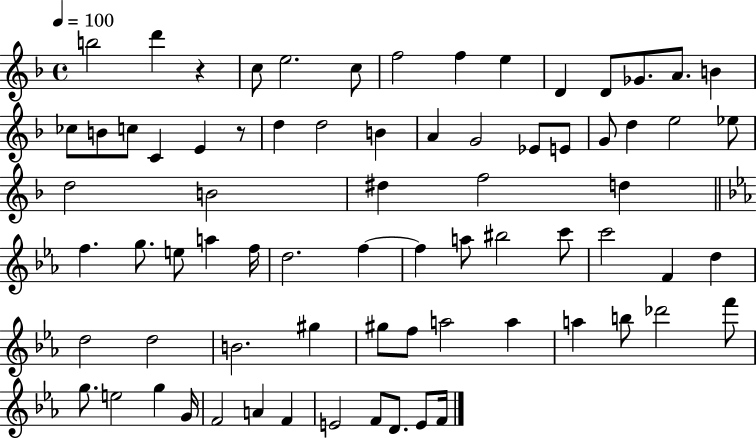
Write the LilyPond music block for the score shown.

{
  \clef treble
  \time 4/4
  \defaultTimeSignature
  \key f \major
  \tempo 4 = 100
  b''2 d'''4 r4 | c''8 e''2. c''8 | f''2 f''4 e''4 | d'4 d'8 ges'8. a'8. b'4 | \break ces''8 b'8 c''8 c'4 e'4 r8 | d''4 d''2 b'4 | a'4 g'2 ees'8 e'8 | g'8 d''4 e''2 ees''8 | \break d''2 b'2 | dis''4 f''2 d''4 | \bar "||" \break \key ees \major f''4. g''8. e''8 a''4 f''16 | d''2. f''4~ | f''4 a''8 bis''2 c'''8 | c'''2 f'4 d''4 | \break d''2 d''2 | b'2. gis''4 | gis''8 f''8 a''2 a''4 | a''4 b''8 des'''2 f'''8 | \break g''8. e''2 g''4 g'16 | f'2 a'4 f'4 | e'2 f'8 d'8. e'8 f'16 | \bar "|."
}